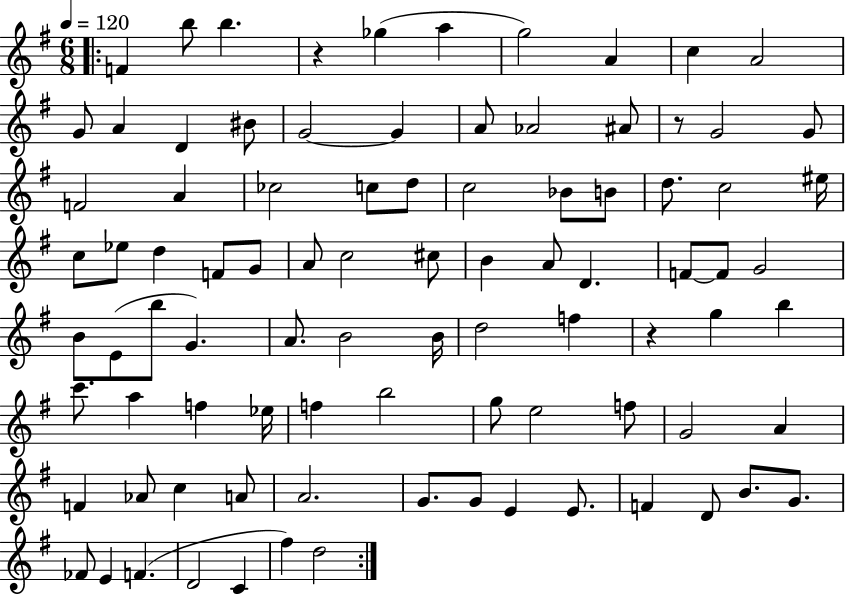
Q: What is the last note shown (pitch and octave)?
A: D5